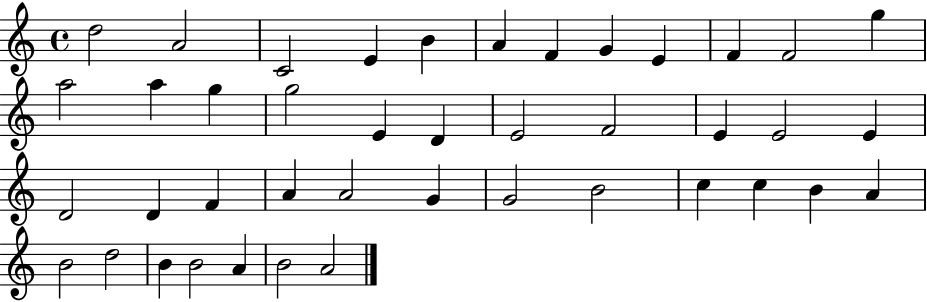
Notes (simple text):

D5/h A4/h C4/h E4/q B4/q A4/q F4/q G4/q E4/q F4/q F4/h G5/q A5/h A5/q G5/q G5/h E4/q D4/q E4/h F4/h E4/q E4/h E4/q D4/h D4/q F4/q A4/q A4/h G4/q G4/h B4/h C5/q C5/q B4/q A4/q B4/h D5/h B4/q B4/h A4/q B4/h A4/h